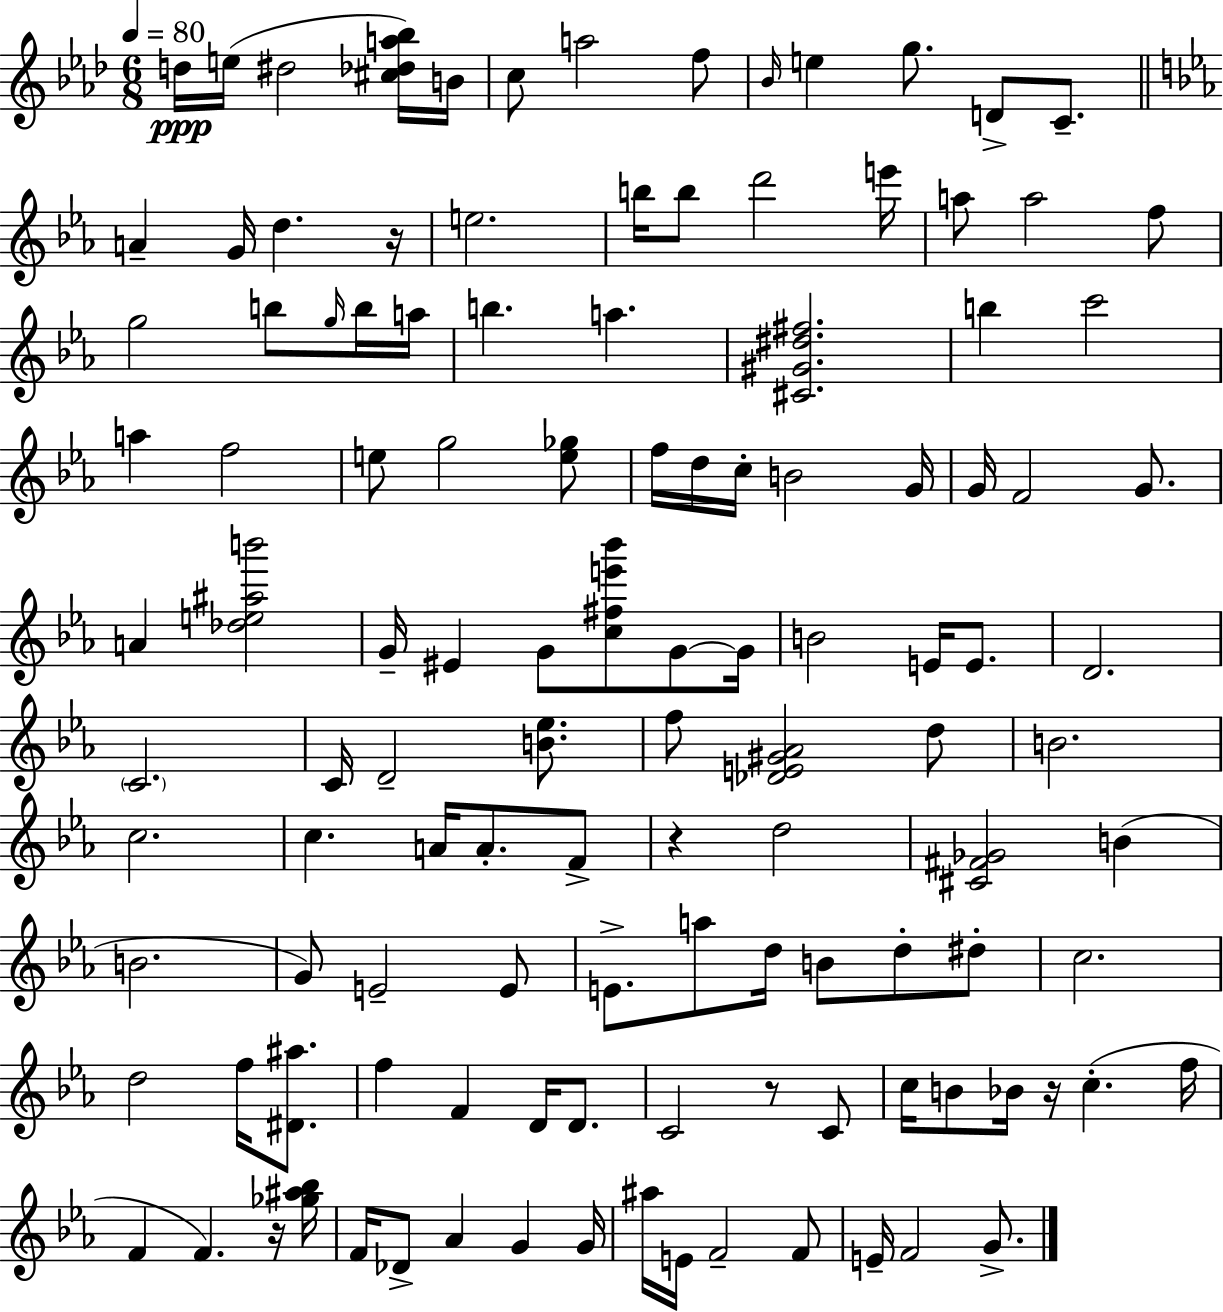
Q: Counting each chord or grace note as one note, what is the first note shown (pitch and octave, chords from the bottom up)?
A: D5